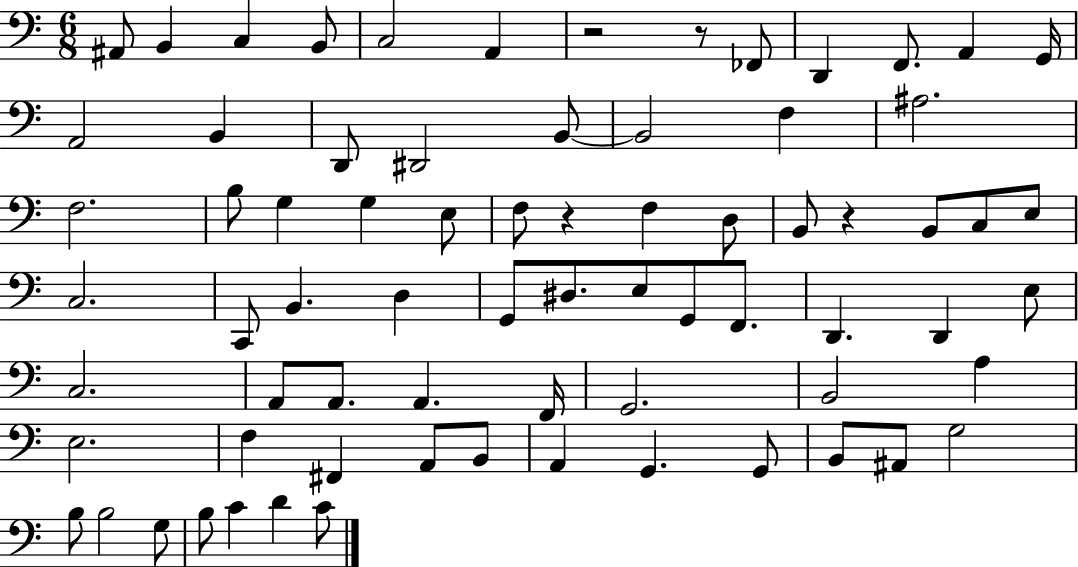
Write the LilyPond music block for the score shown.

{
  \clef bass
  \numericTimeSignature
  \time 6/8
  \key c \major
  ais,8 b,4 c4 b,8 | c2 a,4 | r2 r8 fes,8 | d,4 f,8. a,4 g,16 | \break a,2 b,4 | d,8 dis,2 b,8~ | b,2 f4 | ais2. | \break f2. | b8 g4 g4 e8 | f8 r4 f4 d8 | b,8 r4 b,8 c8 e8 | \break c2. | c,8 b,4. d4 | g,8 dis8. e8 g,8 f,8. | d,4. d,4 e8 | \break c2. | a,8 a,8. a,4. f,16 | g,2. | b,2 a4 | \break e2. | f4 fis,4 a,8 b,8 | a,4 g,4. g,8 | b,8 ais,8 g2 | \break b8 b2 g8 | b8 c'4 d'4 c'8 | \bar "|."
}